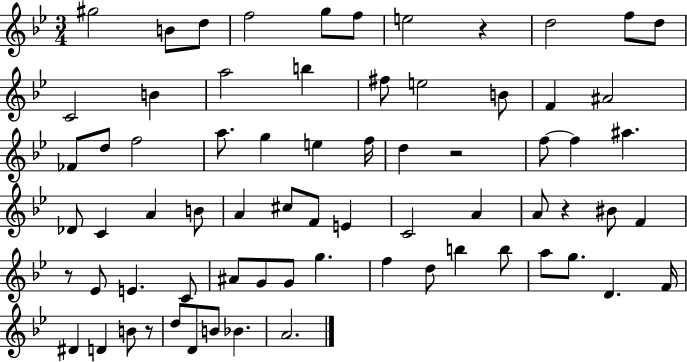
G#5/h B4/e D5/e F5/h G5/e F5/e E5/h R/q D5/h F5/e D5/e C4/h B4/q A5/h B5/q F#5/e E5/h B4/e F4/q A#4/h Fb4/e D5/e F5/h A5/e. G5/q E5/q F5/s D5/q R/h F5/e F5/q A#5/q. Db4/e C4/q A4/q B4/e A4/q C#5/e F4/e E4/q C4/h A4/q A4/e R/q B#4/e F4/q R/e Eb4/e E4/q. C4/e A#4/e G4/e G4/e G5/q. F5/q D5/e B5/q B5/e A5/e G5/e. D4/q. F4/s D#4/q D4/q B4/e R/e D5/e D4/e B4/e Bb4/q. A4/h.